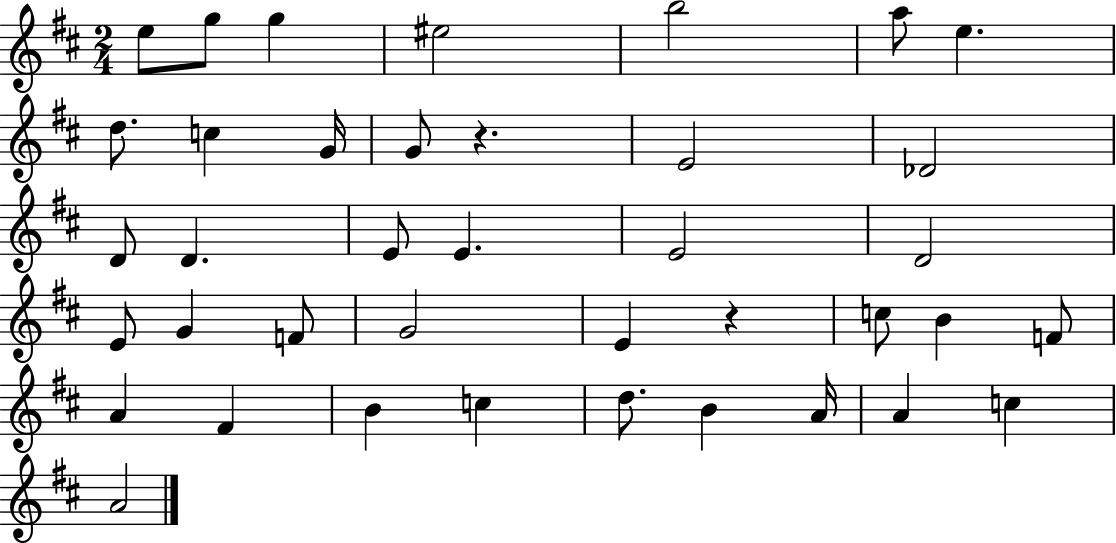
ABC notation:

X:1
T:
M:2/4
L:1/8
K:D
e g g2 | ^e4 | b4 | a e3 |
d3/2 =c2 G/2 | G z3 | E4 | _D4 |
D D3 | E E3 | E4 | D4 |
E G2 =F | G4 | E2 z2 | =c B2 =F |
A2 F2 | B2 =c2 | d3/2 B2 A/2 | A2 =c2 |
A4 |]